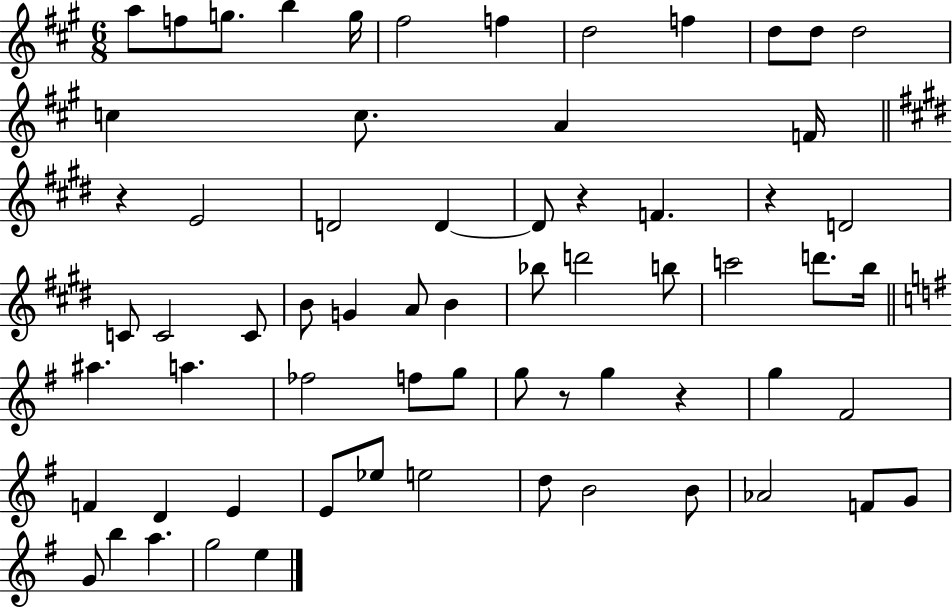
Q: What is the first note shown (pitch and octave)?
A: A5